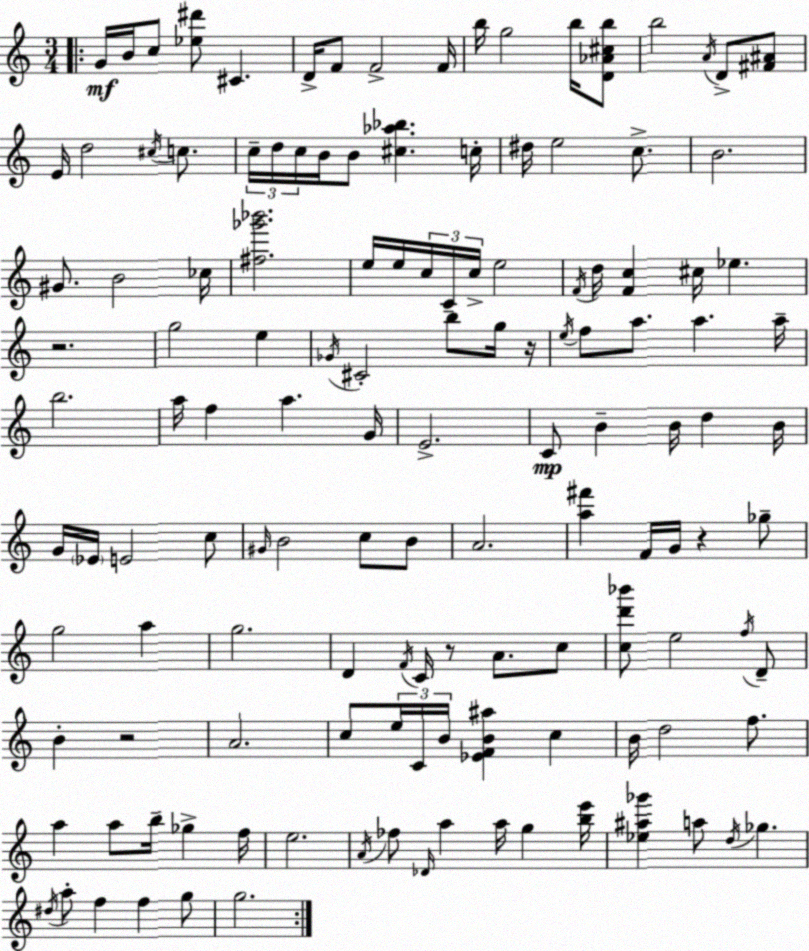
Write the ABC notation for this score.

X:1
T:
M:3/4
L:1/8
K:C
|: !mf!G/2 B/2 c [_e^d'] ^C3 | !accent!D/2 F !accent!F4 F/2 | b/2 g4 b/2 [D_A^cb] | b4 {/A/2} !accent!D [^F^A] |
E/2 d4 {/^c/2} =c3/2 | (3!tenuto!c/2 d/2 c/2 B/2 B [^c_a_b]3 .=c/2 | ^d/2 e4 !accent!c3/2 | B6 |
^G3/2 B4 _c/2 | [^f_g'_b']6 | e/2 e/2 (3c/2 !tenuto!C/2 !accent!c/2 e4 | {/F/2} d/2 [Fc]2 ^c/2 _e3 |
z6 | g4 e2 | {/_G/2} .^C4 b =g/2 z/2 | {/e/2} f a3/2 a3 !tenuto!a/2 |
b6 | a/2 f2 a3 G/2 | !accent!E6 | !mp!C !tenuto!B2 B/2 d2 B/2 |
G/2 _E/2 =E4 c | {^G/2} B4 c B | A6 | [a^f']2 =F/2 G/2 z2 !tenuto!_g |
g4 a2 | g6 | D2 {/F/2} C/2 z A3/2 c | [cd'_b'] e4 {/f/2} !tenuto!D |
.B2 z4 | A6 | c (3e/2 C/2 B/2 [_EFB^a]2 c2 | B/2 d4 f3/2 |
a2 a !tenuto!b/2 !accent!_g2 f/2 | e6 | {/A/2} _f {_D/2} a2 a/2 g2 [be']/2 | [_e^a_g']2 =a {/d/2} _g3 |
{/^d/2} .a f2 f2 g | g6 :|